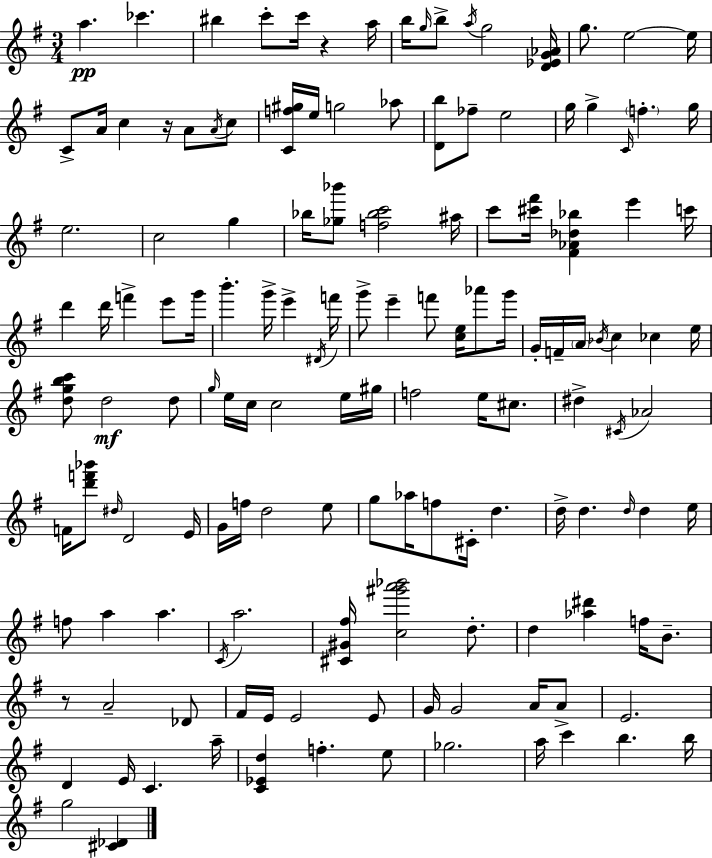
A5/q. Cb6/q. B#5/q C6/e C6/s R/q A5/s B5/s {G5/s} B5/e {A5/s} G5/h [D4,Eb4,G4,Ab4]/s G5/e. E5/h E5/s C4/e A4/s C5/q R/s A4/e {A4/s} C5/e [C4,F5,G#5]/s E5/s G5/h Ab5/e [D4,B5]/e Fb5/e E5/h G5/s G5/q {C4/s} F5/q. G5/s E5/h. C5/h G5/q Bb5/s [Gb5,Bb6]/e [F5,Bb5,C6]/h A#5/s C6/e [C#6,F#6]/s [F#4,Ab4,Db5,Bb5]/q E6/q C6/s D6/q D6/s F6/q E6/e G6/s B6/q. G6/s E6/q {D#4/s} F6/s G6/e E6/q F6/e [C5,E5]/s Ab6/e G6/s G4/s F4/s A4/s {Bb4/s} C5/q Cb5/q E5/s [D5,G5,B5,C6]/e D5/h D5/e {G5/s} E5/s C5/s C5/h E5/s G#5/s F5/h E5/s C#5/e. D#5/q {C#4/s} Ab4/h F4/s [D6,F6,Bb6]/e {D#5/s} D4/h E4/s G4/s F5/s D5/h E5/e G5/e Ab5/s F5/e C#4/s D5/q. D5/s D5/q. {D5/s} D5/q E5/s F5/e A5/q A5/q. {C4/s} A5/h. [C#4,G#4,F#5]/s [C5,G#6,A6,Bb6]/h D5/e. D5/q [Ab5,D#6]/q F5/s B4/e. R/e A4/h Db4/e F#4/s E4/s E4/h E4/e G4/s G4/h A4/s A4/e E4/h. D4/q E4/s C4/q. A5/s [C4,Eb4,D5]/q F5/q. E5/e Gb5/h. A5/s C6/q B5/q. B5/s G5/h [C#4,Db4]/q